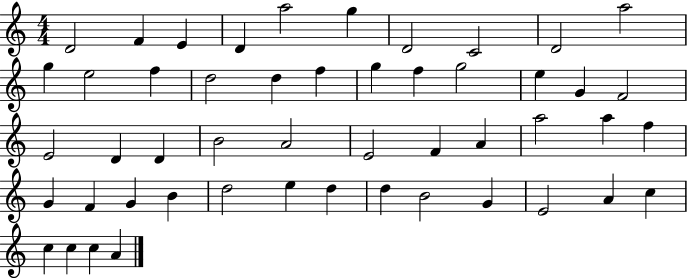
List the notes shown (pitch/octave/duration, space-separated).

D4/h F4/q E4/q D4/q A5/h G5/q D4/h C4/h D4/h A5/h G5/q E5/h F5/q D5/h D5/q F5/q G5/q F5/q G5/h E5/q G4/q F4/h E4/h D4/q D4/q B4/h A4/h E4/h F4/q A4/q A5/h A5/q F5/q G4/q F4/q G4/q B4/q D5/h E5/q D5/q D5/q B4/h G4/q E4/h A4/q C5/q C5/q C5/q C5/q A4/q